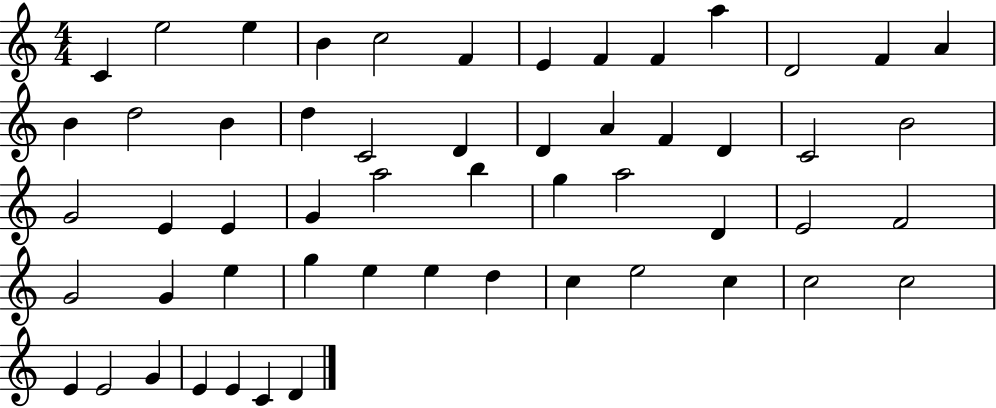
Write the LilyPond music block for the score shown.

{
  \clef treble
  \numericTimeSignature
  \time 4/4
  \key c \major
  c'4 e''2 e''4 | b'4 c''2 f'4 | e'4 f'4 f'4 a''4 | d'2 f'4 a'4 | \break b'4 d''2 b'4 | d''4 c'2 d'4 | d'4 a'4 f'4 d'4 | c'2 b'2 | \break g'2 e'4 e'4 | g'4 a''2 b''4 | g''4 a''2 d'4 | e'2 f'2 | \break g'2 g'4 e''4 | g''4 e''4 e''4 d''4 | c''4 e''2 c''4 | c''2 c''2 | \break e'4 e'2 g'4 | e'4 e'4 c'4 d'4 | \bar "|."
}